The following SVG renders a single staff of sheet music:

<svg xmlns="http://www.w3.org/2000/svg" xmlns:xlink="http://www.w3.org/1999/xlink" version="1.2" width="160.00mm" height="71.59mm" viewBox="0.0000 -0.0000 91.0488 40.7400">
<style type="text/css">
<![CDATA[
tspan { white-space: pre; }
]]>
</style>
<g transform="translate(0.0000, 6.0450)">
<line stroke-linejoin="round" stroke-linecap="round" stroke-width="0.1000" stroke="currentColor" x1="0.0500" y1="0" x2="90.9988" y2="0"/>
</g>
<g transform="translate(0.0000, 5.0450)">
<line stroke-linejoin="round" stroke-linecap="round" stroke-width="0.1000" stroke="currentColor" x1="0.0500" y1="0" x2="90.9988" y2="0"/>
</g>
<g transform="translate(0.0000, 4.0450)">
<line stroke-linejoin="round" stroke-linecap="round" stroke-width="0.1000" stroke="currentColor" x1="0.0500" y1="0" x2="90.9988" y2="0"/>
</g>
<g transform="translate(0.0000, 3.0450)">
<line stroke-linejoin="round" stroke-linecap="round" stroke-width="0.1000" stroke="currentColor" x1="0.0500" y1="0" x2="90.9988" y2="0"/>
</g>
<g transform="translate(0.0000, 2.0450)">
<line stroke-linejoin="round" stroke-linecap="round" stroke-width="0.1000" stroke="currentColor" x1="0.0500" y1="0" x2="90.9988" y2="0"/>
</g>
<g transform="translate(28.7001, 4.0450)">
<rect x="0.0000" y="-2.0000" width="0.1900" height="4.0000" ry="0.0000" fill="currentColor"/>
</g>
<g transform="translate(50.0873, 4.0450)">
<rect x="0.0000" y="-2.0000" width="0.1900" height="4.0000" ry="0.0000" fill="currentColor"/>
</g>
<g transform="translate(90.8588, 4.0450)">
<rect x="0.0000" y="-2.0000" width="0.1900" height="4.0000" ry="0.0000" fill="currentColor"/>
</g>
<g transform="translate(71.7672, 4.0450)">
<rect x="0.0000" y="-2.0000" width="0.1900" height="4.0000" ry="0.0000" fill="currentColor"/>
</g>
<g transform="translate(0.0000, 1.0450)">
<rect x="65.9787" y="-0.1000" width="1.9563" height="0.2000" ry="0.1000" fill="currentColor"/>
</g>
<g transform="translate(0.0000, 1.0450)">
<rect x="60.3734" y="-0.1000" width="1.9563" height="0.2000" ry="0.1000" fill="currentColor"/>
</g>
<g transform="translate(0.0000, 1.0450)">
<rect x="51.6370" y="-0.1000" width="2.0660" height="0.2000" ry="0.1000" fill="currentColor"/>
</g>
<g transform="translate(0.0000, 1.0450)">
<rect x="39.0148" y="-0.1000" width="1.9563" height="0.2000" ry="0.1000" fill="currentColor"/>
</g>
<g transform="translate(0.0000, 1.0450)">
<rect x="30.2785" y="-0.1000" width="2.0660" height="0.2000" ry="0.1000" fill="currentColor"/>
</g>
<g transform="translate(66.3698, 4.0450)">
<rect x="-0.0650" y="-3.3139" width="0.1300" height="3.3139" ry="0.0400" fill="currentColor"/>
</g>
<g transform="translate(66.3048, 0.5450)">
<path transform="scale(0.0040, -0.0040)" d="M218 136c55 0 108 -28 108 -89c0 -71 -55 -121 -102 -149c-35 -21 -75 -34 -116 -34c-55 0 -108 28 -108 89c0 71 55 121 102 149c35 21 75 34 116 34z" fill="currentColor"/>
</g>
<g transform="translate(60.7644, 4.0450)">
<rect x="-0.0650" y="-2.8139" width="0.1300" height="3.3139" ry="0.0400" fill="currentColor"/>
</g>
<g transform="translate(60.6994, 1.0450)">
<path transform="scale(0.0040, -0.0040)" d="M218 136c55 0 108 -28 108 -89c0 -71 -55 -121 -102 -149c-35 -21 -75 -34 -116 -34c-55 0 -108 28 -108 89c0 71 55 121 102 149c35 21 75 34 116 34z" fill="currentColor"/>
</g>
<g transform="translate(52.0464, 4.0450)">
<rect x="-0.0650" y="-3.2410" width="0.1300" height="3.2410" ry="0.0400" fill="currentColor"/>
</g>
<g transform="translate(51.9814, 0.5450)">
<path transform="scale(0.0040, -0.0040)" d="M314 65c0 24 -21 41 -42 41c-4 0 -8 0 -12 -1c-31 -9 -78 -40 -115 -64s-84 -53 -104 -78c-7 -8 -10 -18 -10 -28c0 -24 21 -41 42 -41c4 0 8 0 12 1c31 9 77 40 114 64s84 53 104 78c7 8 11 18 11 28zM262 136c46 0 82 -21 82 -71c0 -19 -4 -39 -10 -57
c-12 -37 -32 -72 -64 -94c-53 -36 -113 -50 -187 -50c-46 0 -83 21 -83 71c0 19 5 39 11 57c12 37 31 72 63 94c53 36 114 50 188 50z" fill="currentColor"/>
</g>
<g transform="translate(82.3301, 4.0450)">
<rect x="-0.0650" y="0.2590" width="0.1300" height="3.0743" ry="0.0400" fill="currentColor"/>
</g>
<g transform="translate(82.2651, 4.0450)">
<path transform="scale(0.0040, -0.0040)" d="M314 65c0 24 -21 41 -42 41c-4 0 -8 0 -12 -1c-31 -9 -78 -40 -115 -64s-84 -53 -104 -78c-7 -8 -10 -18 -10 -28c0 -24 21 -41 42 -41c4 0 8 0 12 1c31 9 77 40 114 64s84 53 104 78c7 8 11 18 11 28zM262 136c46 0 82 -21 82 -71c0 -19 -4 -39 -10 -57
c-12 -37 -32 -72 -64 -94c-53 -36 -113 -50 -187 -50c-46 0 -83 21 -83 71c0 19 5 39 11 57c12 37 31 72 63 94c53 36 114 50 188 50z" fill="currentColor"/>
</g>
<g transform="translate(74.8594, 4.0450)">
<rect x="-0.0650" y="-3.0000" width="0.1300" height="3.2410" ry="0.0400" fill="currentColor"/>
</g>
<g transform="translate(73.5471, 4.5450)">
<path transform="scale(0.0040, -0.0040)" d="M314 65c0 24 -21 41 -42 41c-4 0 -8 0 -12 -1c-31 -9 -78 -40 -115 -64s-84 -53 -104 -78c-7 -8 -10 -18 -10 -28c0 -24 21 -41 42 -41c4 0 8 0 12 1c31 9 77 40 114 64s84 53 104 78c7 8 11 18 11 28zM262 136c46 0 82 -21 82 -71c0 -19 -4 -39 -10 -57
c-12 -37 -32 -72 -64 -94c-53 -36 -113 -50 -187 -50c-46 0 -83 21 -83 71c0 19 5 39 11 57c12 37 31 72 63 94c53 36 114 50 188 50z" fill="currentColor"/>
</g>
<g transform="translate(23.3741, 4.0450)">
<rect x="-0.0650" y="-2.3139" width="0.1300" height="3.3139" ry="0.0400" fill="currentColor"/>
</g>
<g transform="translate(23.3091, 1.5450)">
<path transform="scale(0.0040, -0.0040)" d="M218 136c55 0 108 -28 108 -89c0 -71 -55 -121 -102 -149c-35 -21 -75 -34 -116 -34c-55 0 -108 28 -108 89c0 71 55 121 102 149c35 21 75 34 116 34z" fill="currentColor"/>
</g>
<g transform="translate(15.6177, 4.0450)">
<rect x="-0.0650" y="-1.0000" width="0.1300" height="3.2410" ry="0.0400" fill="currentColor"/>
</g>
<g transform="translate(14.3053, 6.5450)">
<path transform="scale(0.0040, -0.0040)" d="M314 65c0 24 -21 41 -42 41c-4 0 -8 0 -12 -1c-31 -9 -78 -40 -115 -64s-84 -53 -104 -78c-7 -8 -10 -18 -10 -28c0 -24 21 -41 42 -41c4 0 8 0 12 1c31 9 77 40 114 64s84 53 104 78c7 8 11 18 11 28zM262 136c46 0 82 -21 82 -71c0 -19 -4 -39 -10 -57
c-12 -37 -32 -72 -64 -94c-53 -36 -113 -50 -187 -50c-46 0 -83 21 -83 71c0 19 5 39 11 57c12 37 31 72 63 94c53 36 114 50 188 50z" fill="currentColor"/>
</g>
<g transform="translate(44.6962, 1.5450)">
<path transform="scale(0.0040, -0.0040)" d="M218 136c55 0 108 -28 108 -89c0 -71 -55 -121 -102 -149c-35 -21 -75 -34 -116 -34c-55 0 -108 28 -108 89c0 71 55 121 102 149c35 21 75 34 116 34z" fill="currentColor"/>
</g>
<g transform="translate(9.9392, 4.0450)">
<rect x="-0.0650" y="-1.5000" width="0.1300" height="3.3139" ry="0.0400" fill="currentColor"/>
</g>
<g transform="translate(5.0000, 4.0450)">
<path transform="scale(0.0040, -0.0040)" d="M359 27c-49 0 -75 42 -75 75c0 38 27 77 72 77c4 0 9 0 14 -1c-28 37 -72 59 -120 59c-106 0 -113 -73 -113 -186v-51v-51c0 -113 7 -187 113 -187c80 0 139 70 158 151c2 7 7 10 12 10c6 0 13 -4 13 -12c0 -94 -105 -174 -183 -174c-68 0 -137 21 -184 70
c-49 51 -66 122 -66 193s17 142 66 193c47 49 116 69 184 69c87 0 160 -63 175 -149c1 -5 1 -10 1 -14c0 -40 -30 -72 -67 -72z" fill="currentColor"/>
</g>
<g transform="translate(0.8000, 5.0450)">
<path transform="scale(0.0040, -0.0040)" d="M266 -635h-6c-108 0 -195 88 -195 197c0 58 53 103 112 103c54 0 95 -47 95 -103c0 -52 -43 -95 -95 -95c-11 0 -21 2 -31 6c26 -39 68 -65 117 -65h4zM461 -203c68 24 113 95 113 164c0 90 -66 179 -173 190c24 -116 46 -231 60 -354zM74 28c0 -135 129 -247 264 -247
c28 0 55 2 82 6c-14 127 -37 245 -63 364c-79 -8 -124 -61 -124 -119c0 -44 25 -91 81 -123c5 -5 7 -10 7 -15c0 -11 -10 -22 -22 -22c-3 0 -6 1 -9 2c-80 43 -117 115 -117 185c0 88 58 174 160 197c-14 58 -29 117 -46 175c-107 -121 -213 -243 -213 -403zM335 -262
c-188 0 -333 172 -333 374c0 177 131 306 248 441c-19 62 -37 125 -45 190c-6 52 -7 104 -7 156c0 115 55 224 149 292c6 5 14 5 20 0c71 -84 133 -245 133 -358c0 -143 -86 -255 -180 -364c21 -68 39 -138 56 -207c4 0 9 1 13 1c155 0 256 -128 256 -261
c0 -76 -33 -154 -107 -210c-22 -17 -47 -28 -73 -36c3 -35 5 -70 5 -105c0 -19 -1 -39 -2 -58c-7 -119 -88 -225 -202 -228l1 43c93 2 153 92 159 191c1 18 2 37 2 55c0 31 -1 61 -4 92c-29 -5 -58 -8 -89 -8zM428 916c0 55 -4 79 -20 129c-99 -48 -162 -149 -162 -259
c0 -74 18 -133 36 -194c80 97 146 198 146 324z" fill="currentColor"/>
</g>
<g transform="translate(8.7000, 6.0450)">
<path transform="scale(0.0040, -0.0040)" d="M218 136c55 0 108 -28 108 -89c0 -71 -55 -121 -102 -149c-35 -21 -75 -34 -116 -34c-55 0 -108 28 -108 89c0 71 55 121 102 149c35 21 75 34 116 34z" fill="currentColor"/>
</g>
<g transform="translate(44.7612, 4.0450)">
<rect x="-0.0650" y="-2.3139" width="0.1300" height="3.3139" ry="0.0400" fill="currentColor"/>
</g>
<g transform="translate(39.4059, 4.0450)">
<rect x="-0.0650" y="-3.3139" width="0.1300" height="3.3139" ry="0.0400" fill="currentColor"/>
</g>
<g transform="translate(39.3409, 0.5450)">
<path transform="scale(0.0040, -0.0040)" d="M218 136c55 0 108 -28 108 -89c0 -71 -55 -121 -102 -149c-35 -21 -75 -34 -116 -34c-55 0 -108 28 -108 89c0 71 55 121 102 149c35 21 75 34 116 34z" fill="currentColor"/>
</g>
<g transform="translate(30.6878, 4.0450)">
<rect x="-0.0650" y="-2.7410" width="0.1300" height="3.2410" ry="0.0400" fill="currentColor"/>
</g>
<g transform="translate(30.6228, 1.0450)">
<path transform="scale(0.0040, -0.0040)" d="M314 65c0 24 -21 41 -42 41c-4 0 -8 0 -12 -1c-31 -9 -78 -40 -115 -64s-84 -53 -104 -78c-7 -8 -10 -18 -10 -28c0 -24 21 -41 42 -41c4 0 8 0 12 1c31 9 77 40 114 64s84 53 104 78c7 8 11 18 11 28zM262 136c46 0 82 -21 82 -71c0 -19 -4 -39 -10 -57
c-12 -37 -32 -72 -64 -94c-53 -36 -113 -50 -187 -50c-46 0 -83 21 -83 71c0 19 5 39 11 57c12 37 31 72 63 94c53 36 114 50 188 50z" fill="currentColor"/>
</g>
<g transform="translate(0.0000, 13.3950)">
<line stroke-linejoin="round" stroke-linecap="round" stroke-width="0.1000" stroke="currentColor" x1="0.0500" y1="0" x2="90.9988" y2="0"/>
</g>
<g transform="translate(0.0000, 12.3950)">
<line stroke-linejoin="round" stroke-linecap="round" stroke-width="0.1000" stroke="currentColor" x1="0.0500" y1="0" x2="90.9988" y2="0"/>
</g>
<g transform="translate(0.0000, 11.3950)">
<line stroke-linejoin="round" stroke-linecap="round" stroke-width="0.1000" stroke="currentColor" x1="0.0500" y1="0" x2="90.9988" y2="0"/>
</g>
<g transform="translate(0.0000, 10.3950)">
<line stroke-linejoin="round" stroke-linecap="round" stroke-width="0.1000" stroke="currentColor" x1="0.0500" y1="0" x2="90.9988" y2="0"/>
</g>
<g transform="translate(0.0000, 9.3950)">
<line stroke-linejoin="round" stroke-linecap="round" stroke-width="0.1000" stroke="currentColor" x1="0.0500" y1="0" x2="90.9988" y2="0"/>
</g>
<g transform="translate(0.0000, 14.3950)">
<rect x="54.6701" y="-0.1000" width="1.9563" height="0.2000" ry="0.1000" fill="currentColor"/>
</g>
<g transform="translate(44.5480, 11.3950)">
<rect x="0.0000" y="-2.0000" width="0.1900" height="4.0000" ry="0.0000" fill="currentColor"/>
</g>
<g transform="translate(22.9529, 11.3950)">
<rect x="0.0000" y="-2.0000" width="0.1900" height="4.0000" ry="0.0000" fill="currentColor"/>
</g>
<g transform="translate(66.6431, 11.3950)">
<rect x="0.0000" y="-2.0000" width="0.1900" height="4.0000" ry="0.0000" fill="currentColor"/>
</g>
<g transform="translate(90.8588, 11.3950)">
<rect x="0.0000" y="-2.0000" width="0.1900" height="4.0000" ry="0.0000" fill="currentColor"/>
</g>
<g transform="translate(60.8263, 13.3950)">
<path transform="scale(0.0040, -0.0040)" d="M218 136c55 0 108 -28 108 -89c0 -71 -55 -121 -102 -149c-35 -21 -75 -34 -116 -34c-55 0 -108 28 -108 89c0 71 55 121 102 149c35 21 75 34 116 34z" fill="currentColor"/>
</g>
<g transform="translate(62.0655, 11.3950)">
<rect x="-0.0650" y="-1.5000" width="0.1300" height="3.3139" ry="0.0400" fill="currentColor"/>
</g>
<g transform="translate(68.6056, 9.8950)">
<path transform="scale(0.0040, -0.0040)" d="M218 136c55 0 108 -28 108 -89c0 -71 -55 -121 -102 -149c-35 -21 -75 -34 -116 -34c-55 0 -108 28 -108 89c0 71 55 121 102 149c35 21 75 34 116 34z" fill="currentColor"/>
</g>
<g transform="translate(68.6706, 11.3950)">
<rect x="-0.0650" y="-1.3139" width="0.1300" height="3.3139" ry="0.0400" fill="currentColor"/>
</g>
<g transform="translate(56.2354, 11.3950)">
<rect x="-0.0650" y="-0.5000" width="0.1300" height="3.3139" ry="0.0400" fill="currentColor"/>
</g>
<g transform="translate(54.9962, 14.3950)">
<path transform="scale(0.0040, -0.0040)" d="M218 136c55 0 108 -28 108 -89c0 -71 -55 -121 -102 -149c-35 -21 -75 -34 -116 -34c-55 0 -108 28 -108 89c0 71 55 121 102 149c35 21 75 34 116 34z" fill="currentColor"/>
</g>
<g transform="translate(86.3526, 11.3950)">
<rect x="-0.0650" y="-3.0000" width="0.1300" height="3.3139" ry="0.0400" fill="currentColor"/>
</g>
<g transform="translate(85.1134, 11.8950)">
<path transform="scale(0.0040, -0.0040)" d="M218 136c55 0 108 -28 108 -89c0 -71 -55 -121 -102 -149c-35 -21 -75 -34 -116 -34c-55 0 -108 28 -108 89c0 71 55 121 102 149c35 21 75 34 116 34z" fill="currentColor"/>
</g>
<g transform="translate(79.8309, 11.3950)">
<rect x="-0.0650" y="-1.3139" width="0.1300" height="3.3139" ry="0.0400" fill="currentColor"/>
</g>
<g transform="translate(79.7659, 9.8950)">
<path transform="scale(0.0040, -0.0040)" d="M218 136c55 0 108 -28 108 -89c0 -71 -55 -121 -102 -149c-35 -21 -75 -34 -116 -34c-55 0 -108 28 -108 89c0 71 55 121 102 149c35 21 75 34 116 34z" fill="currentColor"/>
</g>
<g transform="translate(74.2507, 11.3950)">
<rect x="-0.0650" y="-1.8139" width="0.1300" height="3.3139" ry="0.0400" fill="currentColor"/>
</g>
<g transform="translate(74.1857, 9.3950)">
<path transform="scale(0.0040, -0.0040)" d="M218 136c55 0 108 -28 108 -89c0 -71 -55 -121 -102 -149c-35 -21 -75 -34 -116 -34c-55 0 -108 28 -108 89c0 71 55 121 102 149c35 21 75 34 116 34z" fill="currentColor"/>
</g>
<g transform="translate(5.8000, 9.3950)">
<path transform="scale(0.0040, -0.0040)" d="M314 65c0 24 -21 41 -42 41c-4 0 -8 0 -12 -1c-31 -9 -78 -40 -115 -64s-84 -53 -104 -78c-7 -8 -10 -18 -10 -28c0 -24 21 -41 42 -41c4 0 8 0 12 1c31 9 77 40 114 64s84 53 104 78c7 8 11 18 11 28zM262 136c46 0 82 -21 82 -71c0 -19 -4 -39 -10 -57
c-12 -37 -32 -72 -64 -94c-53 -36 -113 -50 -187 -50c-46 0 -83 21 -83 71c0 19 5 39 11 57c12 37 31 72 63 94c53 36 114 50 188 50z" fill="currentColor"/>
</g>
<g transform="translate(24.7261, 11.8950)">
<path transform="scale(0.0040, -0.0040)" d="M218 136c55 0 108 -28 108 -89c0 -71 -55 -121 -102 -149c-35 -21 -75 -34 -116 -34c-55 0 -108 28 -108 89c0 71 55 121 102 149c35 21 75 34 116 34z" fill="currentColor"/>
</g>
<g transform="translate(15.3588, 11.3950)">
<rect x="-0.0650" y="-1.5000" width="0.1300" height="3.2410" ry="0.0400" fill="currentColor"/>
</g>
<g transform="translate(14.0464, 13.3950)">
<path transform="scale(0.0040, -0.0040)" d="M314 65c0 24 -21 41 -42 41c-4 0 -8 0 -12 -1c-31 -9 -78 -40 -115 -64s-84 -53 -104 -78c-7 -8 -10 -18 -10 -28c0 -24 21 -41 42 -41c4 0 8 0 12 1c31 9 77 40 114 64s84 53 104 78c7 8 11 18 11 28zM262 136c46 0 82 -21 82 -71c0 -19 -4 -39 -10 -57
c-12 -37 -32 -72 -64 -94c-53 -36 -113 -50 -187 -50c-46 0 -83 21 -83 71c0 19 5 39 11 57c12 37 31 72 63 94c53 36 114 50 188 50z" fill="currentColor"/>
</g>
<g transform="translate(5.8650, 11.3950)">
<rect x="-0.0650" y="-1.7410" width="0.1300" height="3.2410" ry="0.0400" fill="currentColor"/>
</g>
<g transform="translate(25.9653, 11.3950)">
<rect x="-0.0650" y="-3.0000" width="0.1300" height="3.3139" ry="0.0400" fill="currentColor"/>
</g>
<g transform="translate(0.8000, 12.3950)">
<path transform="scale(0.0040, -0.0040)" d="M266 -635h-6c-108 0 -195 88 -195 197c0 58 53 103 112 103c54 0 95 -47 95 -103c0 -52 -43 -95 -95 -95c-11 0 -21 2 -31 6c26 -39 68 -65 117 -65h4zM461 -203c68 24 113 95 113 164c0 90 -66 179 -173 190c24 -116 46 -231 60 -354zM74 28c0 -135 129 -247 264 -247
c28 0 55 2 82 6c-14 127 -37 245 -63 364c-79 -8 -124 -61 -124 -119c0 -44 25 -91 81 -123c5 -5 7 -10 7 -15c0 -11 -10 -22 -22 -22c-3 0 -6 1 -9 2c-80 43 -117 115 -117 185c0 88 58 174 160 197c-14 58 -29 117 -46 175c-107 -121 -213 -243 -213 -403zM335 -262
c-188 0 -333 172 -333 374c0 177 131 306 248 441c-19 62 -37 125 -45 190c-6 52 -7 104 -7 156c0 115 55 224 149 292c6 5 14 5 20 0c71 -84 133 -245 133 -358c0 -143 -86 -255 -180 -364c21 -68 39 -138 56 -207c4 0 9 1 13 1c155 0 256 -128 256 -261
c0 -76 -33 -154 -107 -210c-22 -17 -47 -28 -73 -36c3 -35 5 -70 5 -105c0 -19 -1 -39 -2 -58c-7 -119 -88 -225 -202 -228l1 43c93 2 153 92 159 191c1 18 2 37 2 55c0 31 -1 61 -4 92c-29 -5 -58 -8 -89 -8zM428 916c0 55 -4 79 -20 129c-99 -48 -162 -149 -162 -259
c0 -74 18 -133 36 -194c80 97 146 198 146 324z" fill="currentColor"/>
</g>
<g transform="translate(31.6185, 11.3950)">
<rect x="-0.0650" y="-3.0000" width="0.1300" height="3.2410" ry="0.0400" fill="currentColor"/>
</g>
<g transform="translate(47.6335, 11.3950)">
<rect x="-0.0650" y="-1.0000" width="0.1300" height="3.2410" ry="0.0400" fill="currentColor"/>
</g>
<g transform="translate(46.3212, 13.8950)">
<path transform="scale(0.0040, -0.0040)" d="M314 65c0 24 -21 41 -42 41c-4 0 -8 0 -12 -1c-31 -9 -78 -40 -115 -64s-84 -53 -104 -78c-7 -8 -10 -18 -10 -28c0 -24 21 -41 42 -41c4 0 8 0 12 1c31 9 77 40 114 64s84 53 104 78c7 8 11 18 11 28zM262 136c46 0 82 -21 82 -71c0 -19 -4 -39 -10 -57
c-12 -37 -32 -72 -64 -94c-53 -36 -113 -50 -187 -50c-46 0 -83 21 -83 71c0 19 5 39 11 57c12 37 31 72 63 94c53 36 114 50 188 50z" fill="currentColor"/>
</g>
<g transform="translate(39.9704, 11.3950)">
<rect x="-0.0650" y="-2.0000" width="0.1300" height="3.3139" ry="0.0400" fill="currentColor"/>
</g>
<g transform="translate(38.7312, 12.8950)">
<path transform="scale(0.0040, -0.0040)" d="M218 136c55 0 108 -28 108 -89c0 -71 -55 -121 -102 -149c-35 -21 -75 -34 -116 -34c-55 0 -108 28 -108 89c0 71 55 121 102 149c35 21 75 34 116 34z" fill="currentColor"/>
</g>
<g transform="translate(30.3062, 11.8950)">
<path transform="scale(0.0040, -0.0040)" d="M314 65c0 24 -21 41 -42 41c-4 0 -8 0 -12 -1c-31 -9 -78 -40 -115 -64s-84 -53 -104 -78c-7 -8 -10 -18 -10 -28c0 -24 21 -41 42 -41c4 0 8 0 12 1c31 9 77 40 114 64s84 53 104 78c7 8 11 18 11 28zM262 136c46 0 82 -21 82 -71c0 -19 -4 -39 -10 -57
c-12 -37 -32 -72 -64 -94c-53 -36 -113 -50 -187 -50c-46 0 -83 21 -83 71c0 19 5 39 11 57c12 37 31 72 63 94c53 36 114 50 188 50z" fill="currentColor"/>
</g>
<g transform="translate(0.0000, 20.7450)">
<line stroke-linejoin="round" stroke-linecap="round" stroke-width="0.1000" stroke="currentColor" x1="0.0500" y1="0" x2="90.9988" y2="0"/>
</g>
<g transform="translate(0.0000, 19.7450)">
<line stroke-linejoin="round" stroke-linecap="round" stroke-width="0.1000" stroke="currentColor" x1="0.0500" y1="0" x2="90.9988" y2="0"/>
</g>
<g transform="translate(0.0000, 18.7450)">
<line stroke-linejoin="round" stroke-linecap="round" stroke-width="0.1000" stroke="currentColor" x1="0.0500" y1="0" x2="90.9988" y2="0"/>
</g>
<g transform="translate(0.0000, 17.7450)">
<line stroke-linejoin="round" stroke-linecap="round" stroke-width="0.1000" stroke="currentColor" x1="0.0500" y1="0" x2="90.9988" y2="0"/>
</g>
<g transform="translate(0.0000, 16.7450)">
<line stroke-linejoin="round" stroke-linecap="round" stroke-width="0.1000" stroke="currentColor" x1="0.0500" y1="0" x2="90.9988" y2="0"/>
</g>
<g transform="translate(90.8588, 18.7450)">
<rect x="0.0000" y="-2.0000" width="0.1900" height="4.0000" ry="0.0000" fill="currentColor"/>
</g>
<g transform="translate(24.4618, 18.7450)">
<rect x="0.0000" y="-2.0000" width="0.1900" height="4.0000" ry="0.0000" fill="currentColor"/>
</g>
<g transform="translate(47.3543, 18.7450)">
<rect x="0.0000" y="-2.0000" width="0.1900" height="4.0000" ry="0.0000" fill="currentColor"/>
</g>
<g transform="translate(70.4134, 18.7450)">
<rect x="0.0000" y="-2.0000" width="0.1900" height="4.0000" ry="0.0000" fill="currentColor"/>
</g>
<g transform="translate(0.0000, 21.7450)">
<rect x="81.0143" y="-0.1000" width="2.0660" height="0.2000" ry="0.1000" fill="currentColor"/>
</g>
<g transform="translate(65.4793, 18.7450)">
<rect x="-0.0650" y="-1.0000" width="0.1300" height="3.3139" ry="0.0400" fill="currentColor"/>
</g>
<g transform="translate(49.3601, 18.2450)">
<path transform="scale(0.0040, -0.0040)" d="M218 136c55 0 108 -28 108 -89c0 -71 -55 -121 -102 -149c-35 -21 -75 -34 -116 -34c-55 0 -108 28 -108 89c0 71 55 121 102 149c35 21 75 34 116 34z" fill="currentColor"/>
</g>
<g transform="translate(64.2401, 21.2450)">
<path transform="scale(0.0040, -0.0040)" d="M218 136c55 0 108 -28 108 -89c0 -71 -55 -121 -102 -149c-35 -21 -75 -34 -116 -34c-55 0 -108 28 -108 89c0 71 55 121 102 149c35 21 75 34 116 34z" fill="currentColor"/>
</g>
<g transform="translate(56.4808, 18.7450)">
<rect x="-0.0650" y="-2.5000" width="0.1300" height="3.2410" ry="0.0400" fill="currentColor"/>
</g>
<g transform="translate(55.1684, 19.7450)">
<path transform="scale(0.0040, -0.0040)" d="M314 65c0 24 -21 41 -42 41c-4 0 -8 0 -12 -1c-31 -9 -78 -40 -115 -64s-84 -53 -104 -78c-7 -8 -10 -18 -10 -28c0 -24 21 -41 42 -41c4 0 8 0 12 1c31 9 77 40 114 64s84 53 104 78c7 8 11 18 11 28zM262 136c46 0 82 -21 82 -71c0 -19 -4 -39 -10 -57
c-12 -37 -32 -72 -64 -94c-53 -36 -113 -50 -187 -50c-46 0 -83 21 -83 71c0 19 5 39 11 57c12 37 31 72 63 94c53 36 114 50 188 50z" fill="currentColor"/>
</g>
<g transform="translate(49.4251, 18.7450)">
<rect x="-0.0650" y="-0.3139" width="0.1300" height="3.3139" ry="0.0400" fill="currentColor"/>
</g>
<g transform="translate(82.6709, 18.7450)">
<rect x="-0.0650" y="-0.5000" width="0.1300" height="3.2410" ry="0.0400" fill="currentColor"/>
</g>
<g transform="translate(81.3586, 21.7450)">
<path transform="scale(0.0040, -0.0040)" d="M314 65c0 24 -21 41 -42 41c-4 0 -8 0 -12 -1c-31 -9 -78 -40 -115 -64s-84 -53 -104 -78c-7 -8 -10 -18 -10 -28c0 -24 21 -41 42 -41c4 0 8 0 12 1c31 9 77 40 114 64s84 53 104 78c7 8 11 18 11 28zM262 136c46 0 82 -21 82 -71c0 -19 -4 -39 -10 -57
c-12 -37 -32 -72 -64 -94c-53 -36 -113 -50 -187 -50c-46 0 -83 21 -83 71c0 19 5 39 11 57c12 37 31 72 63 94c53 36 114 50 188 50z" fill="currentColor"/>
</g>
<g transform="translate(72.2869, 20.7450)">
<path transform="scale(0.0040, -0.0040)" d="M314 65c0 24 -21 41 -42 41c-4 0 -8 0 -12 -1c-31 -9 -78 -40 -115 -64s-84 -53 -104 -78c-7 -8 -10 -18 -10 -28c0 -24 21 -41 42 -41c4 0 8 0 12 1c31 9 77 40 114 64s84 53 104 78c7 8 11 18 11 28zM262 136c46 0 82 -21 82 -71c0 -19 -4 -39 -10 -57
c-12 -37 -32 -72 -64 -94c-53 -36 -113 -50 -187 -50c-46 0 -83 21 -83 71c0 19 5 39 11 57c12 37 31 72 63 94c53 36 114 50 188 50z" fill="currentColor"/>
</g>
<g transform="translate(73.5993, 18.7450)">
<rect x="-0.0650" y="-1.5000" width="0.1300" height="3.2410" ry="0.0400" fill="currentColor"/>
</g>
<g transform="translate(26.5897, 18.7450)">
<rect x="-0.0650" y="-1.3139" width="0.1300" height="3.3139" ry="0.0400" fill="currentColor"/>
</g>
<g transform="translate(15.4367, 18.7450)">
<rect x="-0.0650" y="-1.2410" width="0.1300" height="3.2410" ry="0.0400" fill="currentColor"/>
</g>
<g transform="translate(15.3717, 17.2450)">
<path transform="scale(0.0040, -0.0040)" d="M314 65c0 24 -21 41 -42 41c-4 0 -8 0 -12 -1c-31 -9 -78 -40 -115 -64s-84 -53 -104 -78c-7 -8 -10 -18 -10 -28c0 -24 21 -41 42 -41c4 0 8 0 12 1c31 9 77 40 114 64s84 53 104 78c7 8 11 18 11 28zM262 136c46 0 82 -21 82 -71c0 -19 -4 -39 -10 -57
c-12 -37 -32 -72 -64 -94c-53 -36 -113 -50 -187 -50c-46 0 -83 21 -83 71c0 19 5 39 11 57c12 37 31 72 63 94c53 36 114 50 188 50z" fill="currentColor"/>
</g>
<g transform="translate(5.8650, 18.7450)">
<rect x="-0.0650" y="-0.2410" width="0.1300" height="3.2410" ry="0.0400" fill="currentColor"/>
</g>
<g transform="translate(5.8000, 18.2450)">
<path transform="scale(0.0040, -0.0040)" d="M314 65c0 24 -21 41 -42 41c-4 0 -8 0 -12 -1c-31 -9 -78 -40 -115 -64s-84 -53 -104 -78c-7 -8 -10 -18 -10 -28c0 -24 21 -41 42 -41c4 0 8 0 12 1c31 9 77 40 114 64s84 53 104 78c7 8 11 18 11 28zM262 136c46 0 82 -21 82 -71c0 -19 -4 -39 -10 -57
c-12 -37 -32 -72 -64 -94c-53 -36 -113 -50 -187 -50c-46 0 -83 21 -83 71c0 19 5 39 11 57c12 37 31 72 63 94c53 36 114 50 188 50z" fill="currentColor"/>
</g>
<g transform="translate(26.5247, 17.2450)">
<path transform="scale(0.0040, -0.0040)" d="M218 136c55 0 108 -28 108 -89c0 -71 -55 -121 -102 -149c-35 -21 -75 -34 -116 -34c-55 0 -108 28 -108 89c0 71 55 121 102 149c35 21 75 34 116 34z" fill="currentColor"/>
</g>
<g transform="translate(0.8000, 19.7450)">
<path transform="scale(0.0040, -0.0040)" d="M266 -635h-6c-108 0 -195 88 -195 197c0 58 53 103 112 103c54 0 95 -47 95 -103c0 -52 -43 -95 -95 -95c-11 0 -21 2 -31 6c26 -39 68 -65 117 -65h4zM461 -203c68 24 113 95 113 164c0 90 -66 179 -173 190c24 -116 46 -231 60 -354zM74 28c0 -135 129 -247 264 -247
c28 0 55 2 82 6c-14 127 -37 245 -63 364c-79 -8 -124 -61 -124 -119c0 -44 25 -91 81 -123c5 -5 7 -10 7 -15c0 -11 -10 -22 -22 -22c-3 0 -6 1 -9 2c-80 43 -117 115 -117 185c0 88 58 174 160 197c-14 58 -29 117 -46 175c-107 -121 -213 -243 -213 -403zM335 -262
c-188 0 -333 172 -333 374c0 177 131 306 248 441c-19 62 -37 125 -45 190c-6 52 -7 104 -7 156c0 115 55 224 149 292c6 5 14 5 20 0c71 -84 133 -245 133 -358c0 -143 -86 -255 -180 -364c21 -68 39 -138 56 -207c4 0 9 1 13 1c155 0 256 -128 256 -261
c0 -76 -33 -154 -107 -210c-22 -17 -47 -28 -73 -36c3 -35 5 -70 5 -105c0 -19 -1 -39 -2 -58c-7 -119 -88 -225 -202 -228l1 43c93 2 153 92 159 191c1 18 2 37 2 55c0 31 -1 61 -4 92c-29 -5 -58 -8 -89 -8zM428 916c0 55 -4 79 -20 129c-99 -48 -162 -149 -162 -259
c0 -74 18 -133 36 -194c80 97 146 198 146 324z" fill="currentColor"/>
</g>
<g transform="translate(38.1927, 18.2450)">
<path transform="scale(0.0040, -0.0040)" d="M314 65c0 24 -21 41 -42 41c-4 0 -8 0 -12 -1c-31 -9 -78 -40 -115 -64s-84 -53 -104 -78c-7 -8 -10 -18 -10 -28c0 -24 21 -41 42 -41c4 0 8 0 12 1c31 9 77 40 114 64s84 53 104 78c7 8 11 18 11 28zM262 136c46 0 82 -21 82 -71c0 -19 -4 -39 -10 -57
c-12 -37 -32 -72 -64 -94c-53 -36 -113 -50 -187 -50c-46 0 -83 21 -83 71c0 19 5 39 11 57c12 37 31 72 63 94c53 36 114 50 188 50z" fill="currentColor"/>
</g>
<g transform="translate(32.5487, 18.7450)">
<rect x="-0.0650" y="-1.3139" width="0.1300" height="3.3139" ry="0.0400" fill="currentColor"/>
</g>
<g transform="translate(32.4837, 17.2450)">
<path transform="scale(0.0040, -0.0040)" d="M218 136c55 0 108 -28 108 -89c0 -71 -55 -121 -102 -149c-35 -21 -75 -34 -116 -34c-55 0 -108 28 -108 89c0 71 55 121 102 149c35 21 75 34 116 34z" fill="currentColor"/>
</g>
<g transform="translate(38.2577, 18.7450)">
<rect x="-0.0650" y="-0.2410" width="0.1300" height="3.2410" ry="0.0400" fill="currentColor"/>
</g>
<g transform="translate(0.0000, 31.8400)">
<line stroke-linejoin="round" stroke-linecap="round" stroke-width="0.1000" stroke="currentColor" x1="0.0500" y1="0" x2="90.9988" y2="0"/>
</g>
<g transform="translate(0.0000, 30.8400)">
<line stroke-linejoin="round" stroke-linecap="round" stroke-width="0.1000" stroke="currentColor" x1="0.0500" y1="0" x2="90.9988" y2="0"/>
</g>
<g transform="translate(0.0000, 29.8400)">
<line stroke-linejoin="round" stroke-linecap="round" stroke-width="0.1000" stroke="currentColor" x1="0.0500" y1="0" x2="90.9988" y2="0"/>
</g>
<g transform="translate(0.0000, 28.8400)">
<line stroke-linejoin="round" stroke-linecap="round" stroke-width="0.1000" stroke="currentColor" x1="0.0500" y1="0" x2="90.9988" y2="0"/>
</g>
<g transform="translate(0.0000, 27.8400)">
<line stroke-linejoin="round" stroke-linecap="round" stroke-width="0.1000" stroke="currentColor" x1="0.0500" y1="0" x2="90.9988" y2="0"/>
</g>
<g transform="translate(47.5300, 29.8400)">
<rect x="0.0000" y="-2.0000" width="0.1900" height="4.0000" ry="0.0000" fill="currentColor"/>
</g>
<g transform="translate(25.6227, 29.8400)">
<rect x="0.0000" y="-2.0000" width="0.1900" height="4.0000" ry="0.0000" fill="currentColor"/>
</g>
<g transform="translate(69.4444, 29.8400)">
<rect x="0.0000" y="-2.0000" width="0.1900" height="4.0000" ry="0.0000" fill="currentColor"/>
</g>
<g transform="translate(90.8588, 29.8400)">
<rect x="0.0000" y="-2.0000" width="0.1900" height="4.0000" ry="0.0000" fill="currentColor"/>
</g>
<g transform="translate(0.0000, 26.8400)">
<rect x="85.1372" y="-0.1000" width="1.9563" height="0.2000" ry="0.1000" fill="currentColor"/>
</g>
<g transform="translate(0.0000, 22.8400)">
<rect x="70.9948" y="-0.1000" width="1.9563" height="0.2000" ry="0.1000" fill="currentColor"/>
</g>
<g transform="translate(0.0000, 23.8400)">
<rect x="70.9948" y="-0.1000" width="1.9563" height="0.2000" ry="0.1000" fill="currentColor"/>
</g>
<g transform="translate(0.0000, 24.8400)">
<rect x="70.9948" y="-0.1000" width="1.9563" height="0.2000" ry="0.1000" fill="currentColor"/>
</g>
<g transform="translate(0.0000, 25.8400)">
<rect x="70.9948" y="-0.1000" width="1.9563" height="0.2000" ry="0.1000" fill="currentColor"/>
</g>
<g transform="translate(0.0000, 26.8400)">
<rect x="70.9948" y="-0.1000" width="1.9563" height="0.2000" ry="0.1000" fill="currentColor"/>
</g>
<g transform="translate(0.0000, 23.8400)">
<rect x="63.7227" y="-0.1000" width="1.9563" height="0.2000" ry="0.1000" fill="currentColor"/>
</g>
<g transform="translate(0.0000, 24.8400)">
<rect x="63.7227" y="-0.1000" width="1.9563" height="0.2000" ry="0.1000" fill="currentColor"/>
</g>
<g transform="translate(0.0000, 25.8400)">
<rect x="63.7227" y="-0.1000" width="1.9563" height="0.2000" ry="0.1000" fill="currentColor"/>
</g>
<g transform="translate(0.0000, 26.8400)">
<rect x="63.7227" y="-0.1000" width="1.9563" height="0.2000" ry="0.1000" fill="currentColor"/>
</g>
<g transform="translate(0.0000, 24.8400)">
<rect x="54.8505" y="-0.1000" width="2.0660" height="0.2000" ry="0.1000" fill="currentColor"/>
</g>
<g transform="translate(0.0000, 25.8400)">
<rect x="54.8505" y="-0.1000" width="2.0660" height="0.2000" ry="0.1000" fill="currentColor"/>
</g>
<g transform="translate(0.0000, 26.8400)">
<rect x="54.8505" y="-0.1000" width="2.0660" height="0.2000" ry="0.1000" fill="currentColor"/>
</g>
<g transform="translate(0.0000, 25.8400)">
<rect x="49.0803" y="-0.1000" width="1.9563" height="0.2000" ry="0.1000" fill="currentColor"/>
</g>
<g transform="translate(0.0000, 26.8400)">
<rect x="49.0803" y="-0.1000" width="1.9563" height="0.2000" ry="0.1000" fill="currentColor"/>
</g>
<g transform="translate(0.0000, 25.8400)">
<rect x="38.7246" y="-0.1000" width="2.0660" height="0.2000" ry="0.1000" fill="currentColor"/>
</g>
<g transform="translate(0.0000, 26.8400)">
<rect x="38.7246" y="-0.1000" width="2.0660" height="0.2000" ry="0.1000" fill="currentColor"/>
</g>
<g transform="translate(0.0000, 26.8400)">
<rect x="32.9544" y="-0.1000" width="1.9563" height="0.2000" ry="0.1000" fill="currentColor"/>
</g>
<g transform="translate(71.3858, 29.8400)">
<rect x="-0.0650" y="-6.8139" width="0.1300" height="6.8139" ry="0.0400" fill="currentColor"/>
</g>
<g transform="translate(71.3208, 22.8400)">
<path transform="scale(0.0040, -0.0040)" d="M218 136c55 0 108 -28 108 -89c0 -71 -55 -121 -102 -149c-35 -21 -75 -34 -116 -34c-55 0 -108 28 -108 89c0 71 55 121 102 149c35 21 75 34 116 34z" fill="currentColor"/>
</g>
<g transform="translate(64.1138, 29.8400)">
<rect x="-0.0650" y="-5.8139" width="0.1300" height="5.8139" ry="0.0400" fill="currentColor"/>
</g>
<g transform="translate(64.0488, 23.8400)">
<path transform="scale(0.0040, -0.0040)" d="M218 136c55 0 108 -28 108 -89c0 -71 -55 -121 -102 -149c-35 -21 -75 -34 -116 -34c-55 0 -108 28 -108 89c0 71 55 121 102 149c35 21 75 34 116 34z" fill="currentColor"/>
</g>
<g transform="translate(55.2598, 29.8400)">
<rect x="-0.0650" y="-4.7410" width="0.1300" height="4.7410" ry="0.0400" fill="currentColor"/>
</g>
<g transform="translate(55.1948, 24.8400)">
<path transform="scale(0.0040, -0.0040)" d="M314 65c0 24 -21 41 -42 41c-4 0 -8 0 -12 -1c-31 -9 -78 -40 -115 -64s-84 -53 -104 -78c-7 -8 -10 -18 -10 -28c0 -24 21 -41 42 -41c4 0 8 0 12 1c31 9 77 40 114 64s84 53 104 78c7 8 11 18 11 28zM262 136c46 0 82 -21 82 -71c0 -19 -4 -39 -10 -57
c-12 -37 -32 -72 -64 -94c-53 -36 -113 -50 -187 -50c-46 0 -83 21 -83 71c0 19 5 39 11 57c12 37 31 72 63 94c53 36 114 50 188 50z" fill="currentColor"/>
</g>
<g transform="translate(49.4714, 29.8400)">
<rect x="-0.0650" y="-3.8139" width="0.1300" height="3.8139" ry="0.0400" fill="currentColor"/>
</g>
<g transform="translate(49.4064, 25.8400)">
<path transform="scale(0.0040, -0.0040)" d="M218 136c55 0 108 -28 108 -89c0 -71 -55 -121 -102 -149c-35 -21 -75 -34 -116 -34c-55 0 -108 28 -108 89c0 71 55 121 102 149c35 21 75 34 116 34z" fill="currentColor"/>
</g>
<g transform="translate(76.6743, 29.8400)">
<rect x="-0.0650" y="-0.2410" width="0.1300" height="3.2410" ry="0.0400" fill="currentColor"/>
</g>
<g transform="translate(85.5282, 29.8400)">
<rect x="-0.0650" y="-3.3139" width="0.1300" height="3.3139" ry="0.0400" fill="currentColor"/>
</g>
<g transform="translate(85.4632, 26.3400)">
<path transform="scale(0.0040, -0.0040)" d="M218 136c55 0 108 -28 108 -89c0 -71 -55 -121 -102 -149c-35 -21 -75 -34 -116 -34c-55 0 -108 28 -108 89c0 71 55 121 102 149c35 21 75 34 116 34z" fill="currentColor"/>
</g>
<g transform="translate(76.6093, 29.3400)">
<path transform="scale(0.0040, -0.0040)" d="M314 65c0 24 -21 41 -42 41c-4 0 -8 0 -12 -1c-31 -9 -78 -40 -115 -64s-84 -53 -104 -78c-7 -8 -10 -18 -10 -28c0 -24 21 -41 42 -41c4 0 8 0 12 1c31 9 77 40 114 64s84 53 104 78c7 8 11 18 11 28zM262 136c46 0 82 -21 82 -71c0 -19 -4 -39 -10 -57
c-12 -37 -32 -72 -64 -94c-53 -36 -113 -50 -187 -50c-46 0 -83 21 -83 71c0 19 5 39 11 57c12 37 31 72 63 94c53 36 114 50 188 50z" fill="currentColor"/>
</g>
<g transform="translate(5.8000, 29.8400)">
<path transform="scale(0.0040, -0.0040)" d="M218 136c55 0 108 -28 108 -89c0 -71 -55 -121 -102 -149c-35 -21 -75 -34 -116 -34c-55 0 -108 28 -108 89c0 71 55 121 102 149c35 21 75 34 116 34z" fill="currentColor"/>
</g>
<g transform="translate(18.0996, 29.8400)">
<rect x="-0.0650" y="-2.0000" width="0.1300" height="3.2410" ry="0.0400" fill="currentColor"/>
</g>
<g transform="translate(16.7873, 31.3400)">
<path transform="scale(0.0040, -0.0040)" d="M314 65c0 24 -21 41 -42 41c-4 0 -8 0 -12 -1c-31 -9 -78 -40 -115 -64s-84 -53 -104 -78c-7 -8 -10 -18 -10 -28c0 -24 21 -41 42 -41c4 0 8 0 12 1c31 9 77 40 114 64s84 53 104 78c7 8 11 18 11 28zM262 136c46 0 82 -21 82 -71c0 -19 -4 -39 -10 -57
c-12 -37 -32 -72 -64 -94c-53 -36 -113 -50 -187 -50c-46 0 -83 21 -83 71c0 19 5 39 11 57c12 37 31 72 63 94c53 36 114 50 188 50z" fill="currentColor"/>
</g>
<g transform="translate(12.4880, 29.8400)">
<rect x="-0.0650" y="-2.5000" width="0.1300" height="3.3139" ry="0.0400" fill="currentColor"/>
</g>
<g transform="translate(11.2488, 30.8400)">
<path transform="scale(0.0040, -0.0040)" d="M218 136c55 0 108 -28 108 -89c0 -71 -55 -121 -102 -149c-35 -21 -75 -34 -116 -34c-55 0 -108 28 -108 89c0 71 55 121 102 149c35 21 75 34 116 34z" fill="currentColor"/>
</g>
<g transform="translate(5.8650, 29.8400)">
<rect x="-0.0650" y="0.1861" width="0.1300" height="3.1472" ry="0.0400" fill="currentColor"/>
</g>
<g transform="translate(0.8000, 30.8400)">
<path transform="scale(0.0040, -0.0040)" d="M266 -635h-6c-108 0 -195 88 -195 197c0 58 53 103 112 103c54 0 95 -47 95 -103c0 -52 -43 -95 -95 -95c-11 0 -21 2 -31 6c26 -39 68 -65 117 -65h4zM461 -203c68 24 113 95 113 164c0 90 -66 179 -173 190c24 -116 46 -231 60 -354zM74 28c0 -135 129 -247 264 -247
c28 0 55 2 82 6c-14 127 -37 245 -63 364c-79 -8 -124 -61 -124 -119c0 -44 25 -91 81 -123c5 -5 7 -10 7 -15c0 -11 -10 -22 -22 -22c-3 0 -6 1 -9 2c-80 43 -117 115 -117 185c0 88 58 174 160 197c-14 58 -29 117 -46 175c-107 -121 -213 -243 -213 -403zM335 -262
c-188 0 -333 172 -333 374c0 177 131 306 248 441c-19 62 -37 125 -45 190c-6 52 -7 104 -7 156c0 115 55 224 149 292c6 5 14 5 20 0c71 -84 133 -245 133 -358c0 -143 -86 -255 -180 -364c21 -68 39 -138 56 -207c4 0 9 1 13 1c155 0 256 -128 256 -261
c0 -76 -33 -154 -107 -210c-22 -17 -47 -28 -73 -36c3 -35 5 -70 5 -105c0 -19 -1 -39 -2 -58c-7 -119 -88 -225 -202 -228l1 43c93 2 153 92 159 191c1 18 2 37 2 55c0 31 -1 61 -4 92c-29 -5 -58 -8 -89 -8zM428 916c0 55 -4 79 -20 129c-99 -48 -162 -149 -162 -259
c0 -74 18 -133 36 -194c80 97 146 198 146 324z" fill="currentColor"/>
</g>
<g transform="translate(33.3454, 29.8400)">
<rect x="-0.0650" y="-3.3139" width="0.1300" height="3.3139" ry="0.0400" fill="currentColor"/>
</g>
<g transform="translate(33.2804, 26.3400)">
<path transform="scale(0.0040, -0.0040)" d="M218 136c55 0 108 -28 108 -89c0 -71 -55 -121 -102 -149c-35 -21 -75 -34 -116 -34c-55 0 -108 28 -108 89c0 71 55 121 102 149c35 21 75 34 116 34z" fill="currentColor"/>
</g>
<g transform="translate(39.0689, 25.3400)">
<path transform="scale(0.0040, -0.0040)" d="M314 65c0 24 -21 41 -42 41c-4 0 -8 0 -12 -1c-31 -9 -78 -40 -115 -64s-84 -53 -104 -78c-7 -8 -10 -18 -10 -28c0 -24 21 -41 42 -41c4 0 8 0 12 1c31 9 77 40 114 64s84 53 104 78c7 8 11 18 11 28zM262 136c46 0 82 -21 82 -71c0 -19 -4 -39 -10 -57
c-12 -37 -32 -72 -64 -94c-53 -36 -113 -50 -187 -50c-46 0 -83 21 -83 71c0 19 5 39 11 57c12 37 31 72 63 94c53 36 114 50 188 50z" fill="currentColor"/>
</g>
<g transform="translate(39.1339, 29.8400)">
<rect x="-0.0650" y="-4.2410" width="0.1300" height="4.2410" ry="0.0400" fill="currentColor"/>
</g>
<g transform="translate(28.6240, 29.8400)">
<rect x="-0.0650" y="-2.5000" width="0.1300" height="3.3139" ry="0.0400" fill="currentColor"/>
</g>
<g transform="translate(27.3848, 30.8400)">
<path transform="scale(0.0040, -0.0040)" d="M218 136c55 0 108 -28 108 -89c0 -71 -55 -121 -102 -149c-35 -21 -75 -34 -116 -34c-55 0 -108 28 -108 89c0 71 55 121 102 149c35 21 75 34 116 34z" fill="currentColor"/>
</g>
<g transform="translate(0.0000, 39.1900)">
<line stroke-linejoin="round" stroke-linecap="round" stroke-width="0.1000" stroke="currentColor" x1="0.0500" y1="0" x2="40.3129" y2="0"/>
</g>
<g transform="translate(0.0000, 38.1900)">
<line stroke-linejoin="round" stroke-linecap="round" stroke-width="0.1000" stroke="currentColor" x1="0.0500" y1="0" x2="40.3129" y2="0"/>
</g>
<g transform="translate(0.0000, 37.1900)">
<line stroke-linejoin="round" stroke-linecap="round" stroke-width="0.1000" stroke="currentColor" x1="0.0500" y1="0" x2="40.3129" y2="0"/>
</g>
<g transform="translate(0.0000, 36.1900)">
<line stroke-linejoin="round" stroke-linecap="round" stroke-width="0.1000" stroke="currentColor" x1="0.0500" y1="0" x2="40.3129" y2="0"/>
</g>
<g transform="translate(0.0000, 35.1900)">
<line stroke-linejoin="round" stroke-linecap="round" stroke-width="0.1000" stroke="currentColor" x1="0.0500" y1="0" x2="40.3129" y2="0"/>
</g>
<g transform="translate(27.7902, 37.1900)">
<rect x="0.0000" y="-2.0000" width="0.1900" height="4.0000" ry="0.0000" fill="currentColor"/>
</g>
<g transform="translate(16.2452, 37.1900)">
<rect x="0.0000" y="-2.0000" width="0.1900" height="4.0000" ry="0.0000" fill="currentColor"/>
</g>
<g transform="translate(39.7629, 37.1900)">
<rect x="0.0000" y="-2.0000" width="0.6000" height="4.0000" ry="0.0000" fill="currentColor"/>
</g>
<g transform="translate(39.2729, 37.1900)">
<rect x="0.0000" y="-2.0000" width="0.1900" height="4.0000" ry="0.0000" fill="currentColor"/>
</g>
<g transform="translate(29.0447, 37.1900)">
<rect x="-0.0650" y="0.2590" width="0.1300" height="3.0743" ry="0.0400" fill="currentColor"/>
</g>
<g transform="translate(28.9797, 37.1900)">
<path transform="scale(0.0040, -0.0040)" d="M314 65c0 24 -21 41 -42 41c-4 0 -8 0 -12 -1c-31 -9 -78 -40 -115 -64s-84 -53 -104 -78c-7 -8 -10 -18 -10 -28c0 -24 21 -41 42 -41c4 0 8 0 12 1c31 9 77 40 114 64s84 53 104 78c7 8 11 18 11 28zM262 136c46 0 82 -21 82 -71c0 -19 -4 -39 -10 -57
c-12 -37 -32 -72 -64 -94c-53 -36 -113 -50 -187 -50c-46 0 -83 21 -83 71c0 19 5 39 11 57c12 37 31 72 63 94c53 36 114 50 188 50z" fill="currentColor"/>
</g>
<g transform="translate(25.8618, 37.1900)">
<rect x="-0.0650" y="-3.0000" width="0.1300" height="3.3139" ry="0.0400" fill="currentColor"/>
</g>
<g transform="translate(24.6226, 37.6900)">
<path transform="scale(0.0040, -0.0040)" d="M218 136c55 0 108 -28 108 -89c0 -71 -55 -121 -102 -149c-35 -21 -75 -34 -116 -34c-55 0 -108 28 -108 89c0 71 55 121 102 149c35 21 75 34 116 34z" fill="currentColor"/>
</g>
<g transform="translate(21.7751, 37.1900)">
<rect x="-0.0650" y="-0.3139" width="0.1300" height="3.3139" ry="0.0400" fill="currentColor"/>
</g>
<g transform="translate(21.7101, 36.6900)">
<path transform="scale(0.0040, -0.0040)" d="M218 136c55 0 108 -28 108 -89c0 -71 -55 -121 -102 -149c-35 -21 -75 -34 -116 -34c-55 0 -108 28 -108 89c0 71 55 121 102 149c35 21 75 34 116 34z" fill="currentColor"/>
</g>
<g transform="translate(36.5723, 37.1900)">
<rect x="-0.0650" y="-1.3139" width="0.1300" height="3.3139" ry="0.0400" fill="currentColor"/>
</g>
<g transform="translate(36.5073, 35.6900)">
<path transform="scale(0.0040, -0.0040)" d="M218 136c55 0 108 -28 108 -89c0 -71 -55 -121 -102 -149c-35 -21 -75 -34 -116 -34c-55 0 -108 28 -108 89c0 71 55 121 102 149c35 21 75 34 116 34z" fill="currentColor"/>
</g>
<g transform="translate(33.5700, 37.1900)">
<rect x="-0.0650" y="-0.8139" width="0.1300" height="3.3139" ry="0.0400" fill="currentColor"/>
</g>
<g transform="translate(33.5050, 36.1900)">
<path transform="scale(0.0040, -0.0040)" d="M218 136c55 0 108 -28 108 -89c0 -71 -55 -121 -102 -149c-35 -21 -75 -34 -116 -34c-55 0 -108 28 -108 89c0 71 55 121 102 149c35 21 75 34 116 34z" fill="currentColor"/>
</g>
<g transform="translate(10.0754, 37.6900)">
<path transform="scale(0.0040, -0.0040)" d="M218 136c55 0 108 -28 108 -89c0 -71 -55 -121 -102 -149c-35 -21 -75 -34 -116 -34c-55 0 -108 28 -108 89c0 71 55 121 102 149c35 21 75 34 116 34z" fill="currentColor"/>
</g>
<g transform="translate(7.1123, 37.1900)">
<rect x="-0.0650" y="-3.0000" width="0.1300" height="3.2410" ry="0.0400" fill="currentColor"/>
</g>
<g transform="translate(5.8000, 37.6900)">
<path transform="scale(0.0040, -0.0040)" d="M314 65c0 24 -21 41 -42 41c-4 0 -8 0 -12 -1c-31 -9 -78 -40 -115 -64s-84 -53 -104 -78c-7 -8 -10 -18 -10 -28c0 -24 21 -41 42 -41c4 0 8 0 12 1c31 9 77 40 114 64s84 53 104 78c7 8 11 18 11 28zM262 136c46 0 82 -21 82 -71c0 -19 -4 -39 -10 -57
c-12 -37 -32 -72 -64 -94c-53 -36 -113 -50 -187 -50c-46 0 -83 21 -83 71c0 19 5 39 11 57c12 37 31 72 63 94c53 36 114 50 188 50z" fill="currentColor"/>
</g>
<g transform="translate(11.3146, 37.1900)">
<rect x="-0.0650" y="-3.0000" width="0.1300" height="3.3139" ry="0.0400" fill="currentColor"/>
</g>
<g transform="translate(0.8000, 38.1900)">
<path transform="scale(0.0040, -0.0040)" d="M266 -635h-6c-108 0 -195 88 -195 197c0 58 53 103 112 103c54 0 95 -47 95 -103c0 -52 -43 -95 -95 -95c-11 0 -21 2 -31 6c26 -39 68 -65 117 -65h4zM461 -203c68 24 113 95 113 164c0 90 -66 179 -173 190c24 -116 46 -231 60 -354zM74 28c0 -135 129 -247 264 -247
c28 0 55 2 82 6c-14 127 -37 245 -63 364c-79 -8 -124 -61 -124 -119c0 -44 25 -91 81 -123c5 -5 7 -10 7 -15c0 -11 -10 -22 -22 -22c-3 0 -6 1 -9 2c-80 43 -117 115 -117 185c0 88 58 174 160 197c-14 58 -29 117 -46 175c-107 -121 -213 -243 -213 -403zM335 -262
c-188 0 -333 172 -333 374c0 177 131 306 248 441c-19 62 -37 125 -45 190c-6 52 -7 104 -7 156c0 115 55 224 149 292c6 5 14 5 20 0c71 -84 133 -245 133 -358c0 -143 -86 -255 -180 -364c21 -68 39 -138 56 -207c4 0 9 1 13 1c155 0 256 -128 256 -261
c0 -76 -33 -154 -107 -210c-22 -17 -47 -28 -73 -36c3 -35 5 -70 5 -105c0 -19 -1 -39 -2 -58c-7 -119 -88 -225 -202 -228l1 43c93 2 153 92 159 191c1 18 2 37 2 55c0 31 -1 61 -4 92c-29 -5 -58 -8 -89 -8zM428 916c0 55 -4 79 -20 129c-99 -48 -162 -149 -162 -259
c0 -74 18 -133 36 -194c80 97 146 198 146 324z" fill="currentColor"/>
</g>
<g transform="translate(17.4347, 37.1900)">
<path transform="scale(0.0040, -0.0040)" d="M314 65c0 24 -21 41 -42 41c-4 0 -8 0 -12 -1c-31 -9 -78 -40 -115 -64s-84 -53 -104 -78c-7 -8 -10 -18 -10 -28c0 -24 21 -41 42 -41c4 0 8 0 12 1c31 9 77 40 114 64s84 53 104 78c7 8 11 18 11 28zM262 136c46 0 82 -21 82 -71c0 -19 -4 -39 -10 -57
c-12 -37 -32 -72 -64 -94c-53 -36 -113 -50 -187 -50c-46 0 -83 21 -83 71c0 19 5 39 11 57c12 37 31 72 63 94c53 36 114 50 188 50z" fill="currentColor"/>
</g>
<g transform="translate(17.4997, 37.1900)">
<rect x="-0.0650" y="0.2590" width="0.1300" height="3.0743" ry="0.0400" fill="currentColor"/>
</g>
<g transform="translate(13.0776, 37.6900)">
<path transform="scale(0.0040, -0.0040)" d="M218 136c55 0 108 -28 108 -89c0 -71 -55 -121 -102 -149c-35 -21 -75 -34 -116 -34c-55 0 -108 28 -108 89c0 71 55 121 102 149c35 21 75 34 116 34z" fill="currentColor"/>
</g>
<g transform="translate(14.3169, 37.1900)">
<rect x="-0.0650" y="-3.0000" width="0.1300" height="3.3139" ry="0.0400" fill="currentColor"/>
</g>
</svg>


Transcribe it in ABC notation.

X:1
T:
M:C
L:1/8
K:C
E2 D4 g2 | a4 b2 g2 | b4 a2 b2 | A4 B4 |
f4 E4 | A2 A4 F2 | D4 C2 E2 | e2 f2 e2 A2 |
c4 e4 | e2 e2 c4 | c2 G4 D2 | E4 C4 |
B2 G2 F4 | G2 b2 d'4 | c'2 e'4 g'2 | b'2 c4 b2 |
A4 A2 A2 | B4 c2 A2 | B4 d2 e2 |]